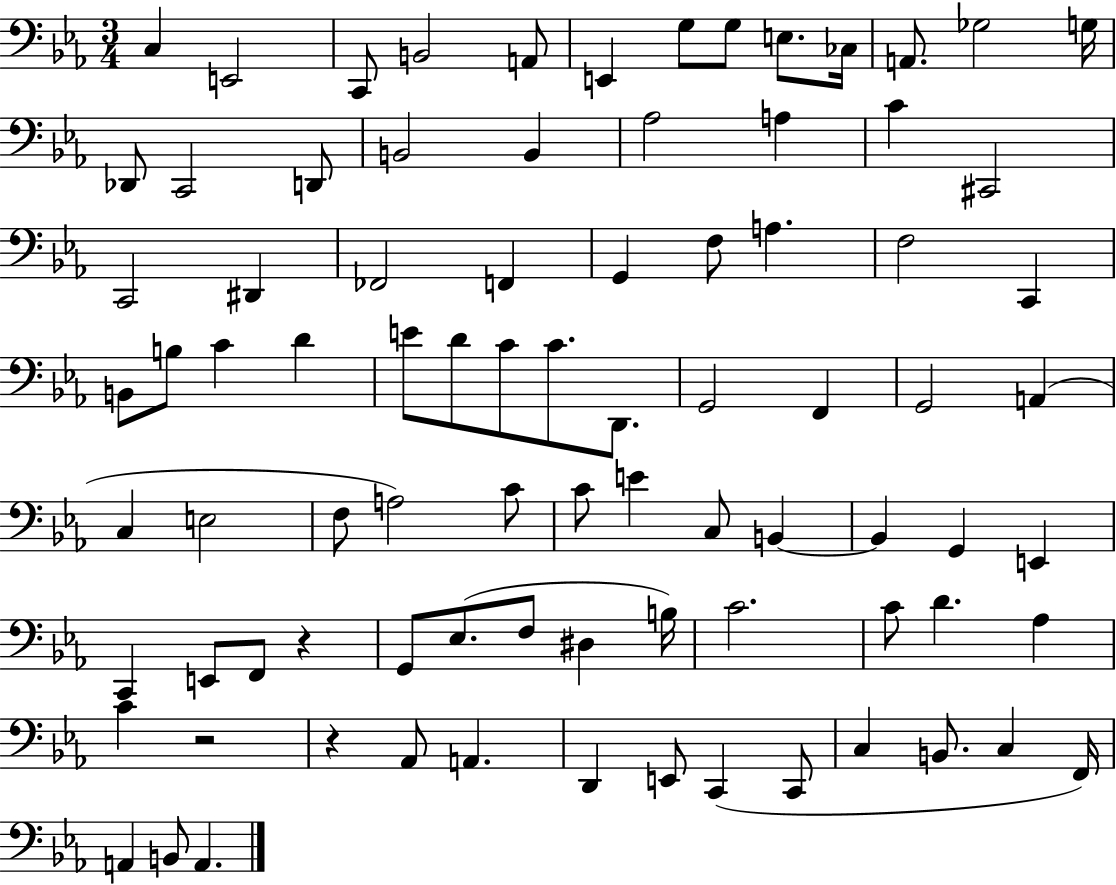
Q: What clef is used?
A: bass